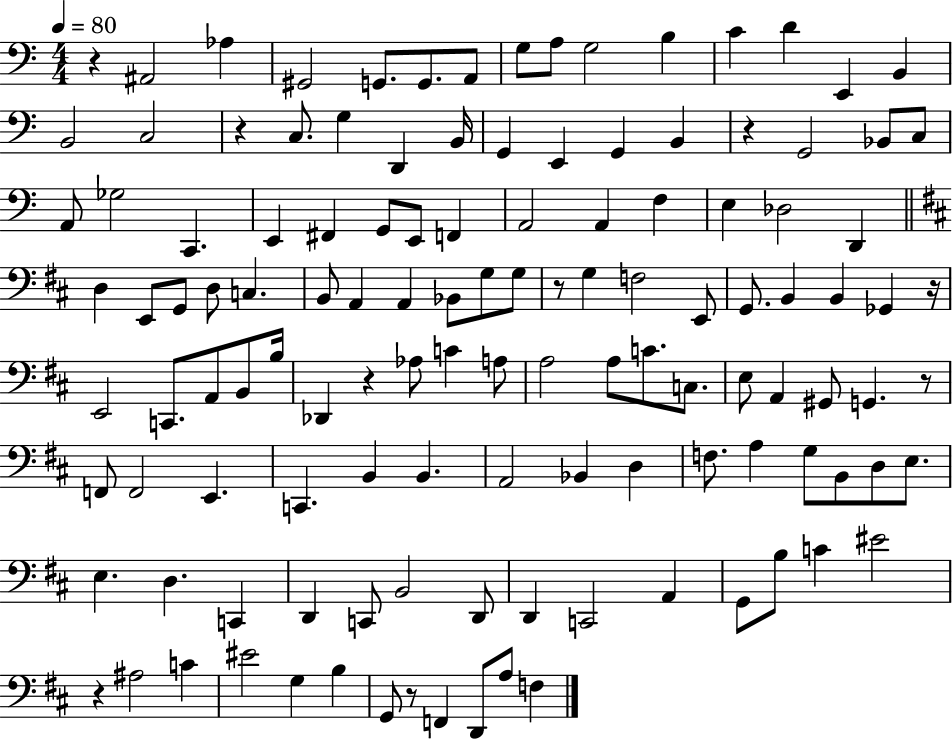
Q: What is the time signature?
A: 4/4